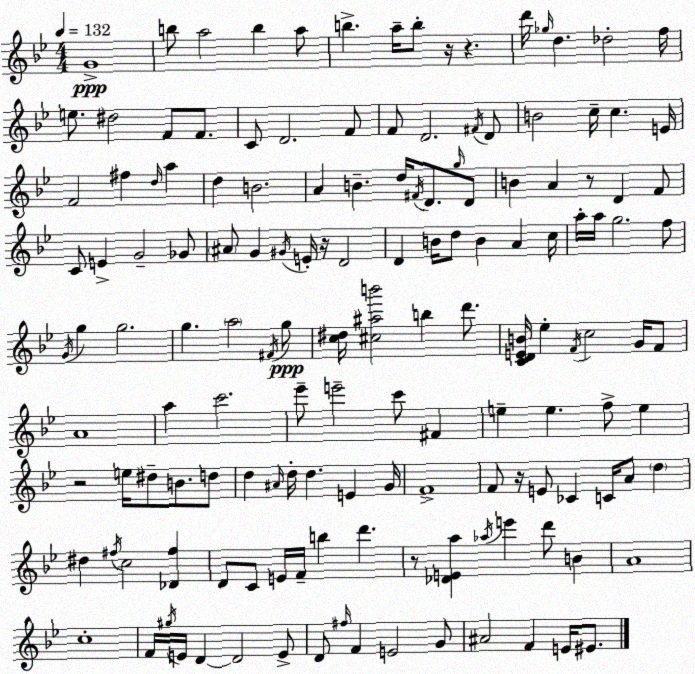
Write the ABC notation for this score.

X:1
T:
M:4/4
L:1/8
Q:1/4=132
K:Gm
!ppp!!accent!G8 | =b a4 =b2 a | !accent!=b3 !tenuto!a/2 .=b z/2 z3 | d'/2 {_g/2} d3 ._d4 f/2 |
=e3/2 ^d4 F F3/2 | C D6 F | F D6 {/^F/2} D | =B4 !tenuto!c/2 c3 =E/2 |
F4 ^f2 {d/2} a2 | d2 =B6 | A2 !tenuto!=B3 d/2 {/^F/2} D3/2 {g/2} D | =B2 A2 z D2 F |
C !accent!=E2 !tenuto!G4 _G | ^A G2 {/^G/2} .=E/2 z/2 D4 | D2 =B/2 d =B2 A2 c/2 | .a/2 a/2 g6 f |
{/G/2} g2 g6 | g3 a4 {/^F/2} !ppp!g | [c^d]/2 [^c^a=b']4 =b2 =d'3/2 | [CD=E=B]/2 ._e2 {/F/2} c4 G/2 F |
A8 | a2 c'6 | !tenuto!e' !tenuto!=e'4 c' ^F2 | !tenuto!=e2 =e3 !accent!f =e2 |
z4 =e/2 !tenuto!^d =B3/2 =d | d2 {^A/2} .d/2 d3 =E2 G/2 | !accent!F8 | F z/2 =E _C2 =C/2 A d2 |
^d2 {/^f/2} c4 [_D^f]2 | D C =E/2 !tenuto!F/2 =b2 d'3 | z [_D=Ea]2 {/_a/2} =e'2 =d' =B2 | A8 |
.c8 | F/2 {/^g/2} =E/2 D2- D4 !accent!=E | D {^f/2} =F2 =E4 G | ^A4 F2 =E/2 ^E3/2 |]